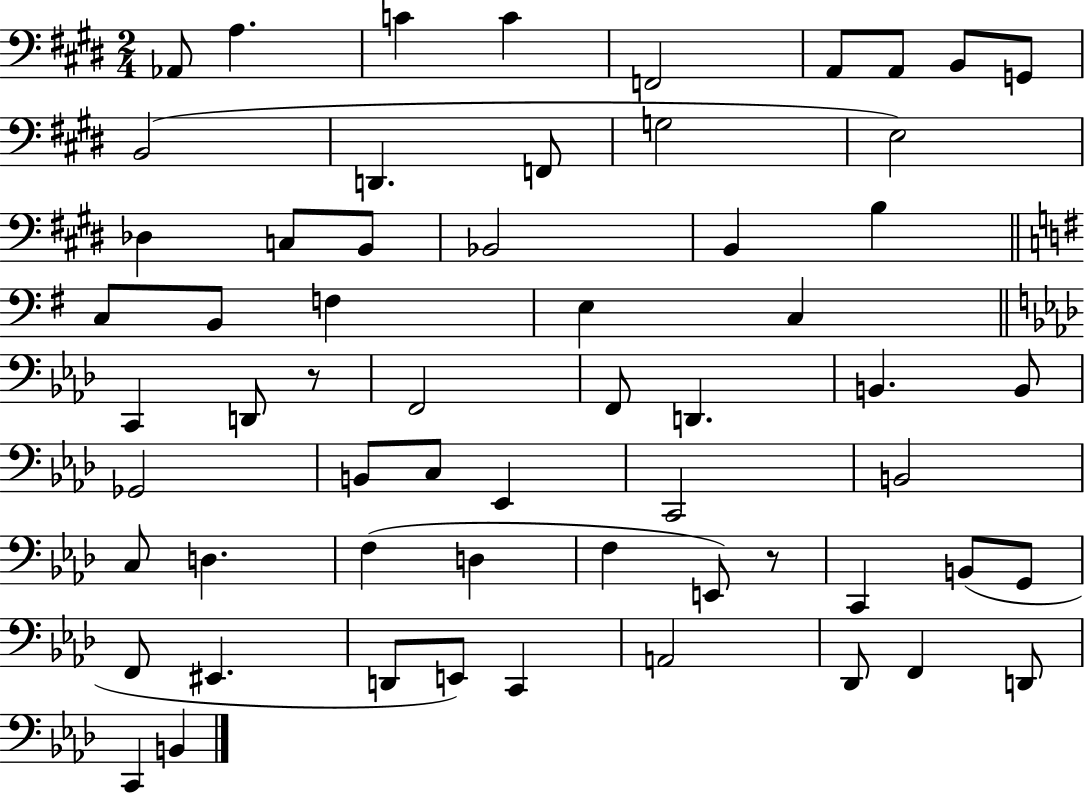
{
  \clef bass
  \numericTimeSignature
  \time 2/4
  \key e \major
  aes,8 a4. | c'4 c'4 | f,2 | a,8 a,8 b,8 g,8 | \break b,2( | d,4. f,8 | g2 | e2) | \break des4 c8 b,8 | bes,2 | b,4 b4 | \bar "||" \break \key e \minor c8 b,8 f4 | e4 c4 | \bar "||" \break \key aes \major c,4 d,8 r8 | f,2 | f,8 d,4. | b,4. b,8 | \break ges,2 | b,8 c8 ees,4 | c,2 | b,2 | \break c8 d4. | f4( d4 | f4 e,8) r8 | c,4 b,8( g,8 | \break f,8 eis,4. | d,8 e,8) c,4 | a,2 | des,8 f,4 d,8 | \break c,4 b,4 | \bar "|."
}